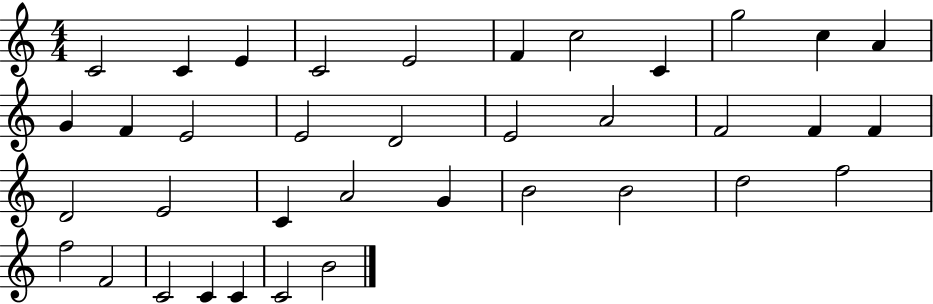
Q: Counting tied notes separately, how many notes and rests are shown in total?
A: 37